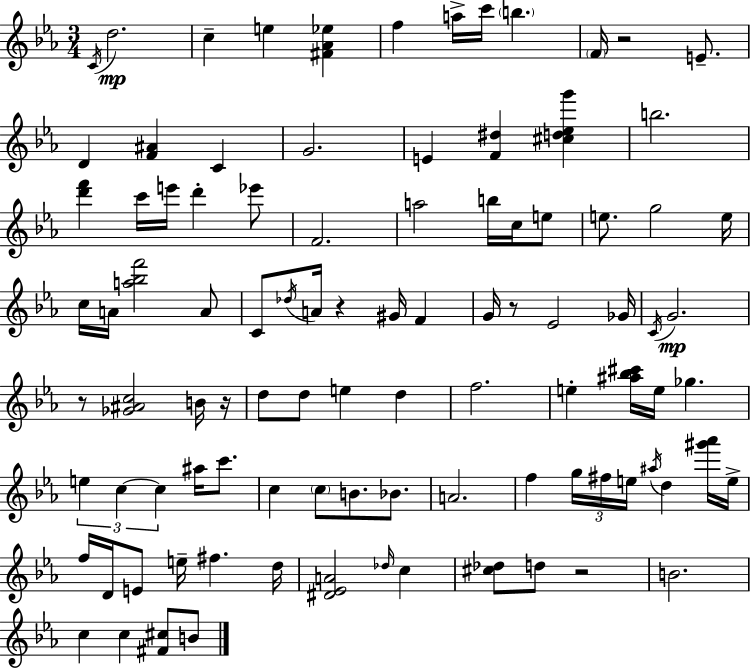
{
  \clef treble
  \numericTimeSignature
  \time 3/4
  \key ees \major
  \acciaccatura { c'16 }\mp d''2. | c''4-- e''4 <fis' aes' ees''>4 | f''4 a''16-> c'''16 \parenthesize b''4. | \parenthesize f'16 r2 e'8.-- | \break d'4 <f' ais'>4 c'4 | g'2. | e'4 <f' dis''>4 <cis'' d'' ees'' g'''>4 | b''2. | \break <d''' f'''>4 c'''16 e'''16 d'''4-. ees'''8 | f'2. | a''2 b''16 c''16 e''8 | e''8. g''2 e''16 | \break c''16 a'16 <a'' bes'' f'''>2 a'8 | c'8 \acciaccatura { des''16 } a'16 r4 gis'16 f'4 | g'16 r8 ees'2 ges'16 | \acciaccatura { c'16 } g'2.\mp | \break r8 <ges' ais' c''>2 b'16 r16 | d''8 d''8 e''4 d''4 | f''2. | e''4-. <ais'' bes'' cis'''>16 e''16 ges''4. | \break \tuplet 3/2 { e''4 c''4~ c''4 } ais''16 c'''8. | c''4 \parenthesize c''8 b'8. bes'8. | a'2. | f''4 \tuplet 3/2 { g''16 fis''16 e''16 } \acciaccatura { ais''16 } d''4 <gis''' aes'''>16 e''16-> | \break f''16 d'16 e'8 e''16-- fis''4. d''16 | <dis' ees' a'>2 \grace { des''16 } c''4 | <cis'' des''>8 d''8 r2 | b'2. | \break c''4 c''4 <fis' cis''>8 b'8 | \bar "|."
}